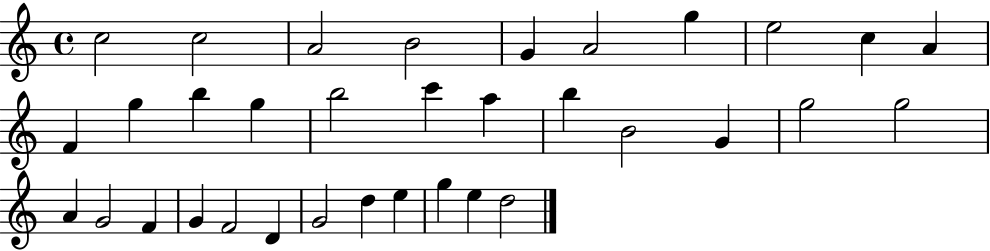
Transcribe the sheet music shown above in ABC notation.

X:1
T:
M:C
L:1/8
K:C
c4 c4 | A4 B4 | G2 A4 g2 | e4 c2 A2 |
F2 g2 b2 g2 | b4 c'2 a2 | b2 B4 G2 | g4 g4 |
A2 G4 F2 | G2 F4 D2 | G4 d2 e2 | g2 e2 d4 |]